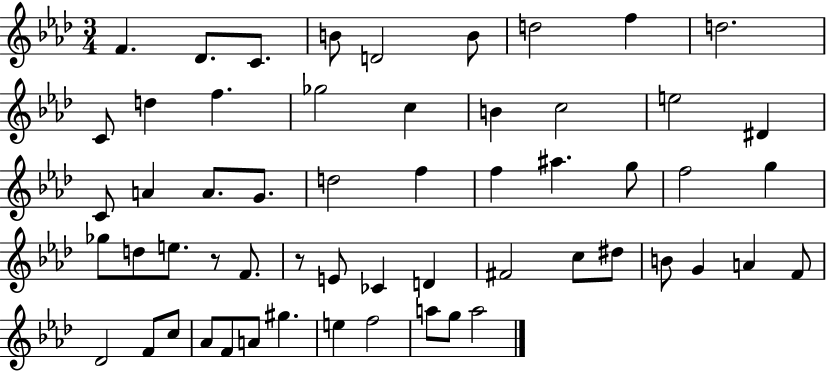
{
  \clef treble
  \numericTimeSignature
  \time 3/4
  \key aes \major
  f'4. des'8. c'8. | b'8 d'2 b'8 | d''2 f''4 | d''2. | \break c'8 d''4 f''4. | ges''2 c''4 | b'4 c''2 | e''2 dis'4 | \break c'8 a'4 a'8. g'8. | d''2 f''4 | f''4 ais''4. g''8 | f''2 g''4 | \break ges''8 d''8 e''8. r8 f'8. | r8 e'8 ces'4 d'4 | fis'2 c''8 dis''8 | b'8 g'4 a'4 f'8 | \break des'2 f'8 c''8 | aes'8 f'8 a'8 gis''4. | e''4 f''2 | a''8 g''8 a''2 | \break \bar "|."
}